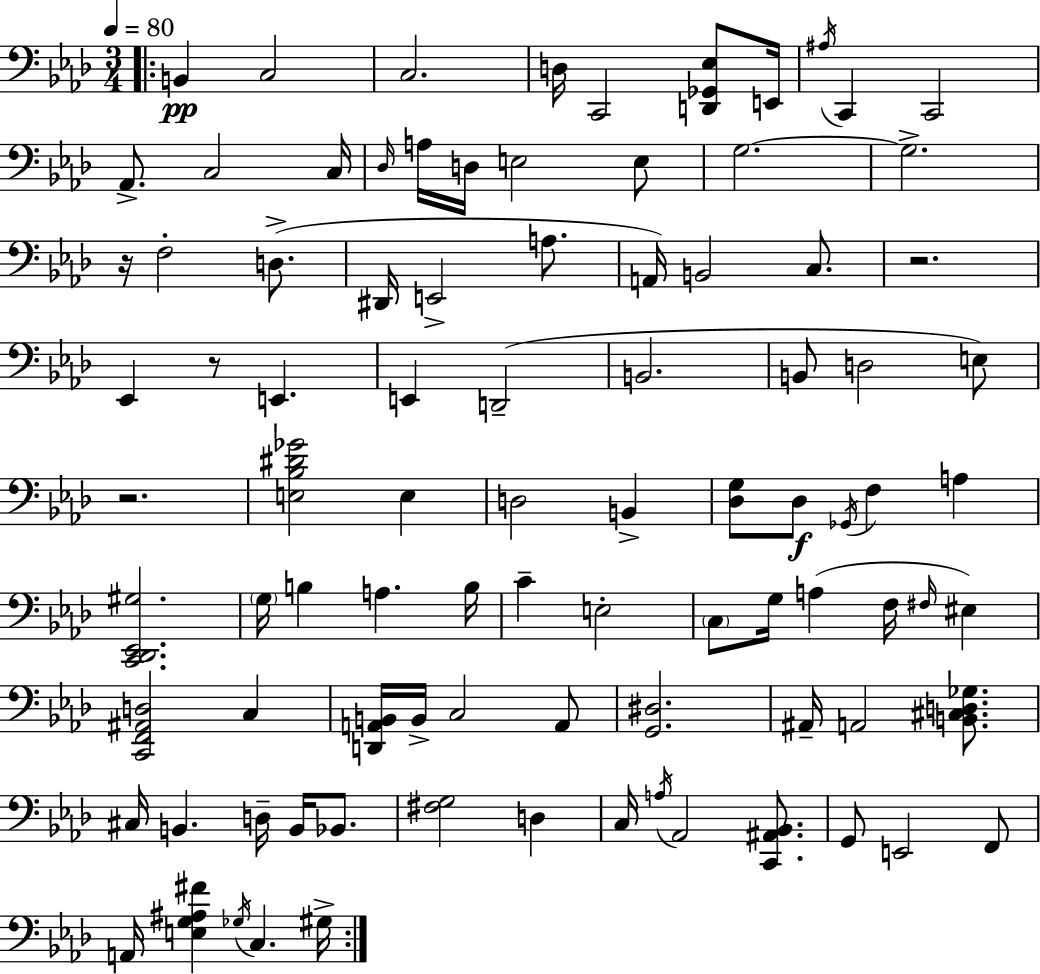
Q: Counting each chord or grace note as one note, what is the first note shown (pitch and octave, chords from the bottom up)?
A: B2